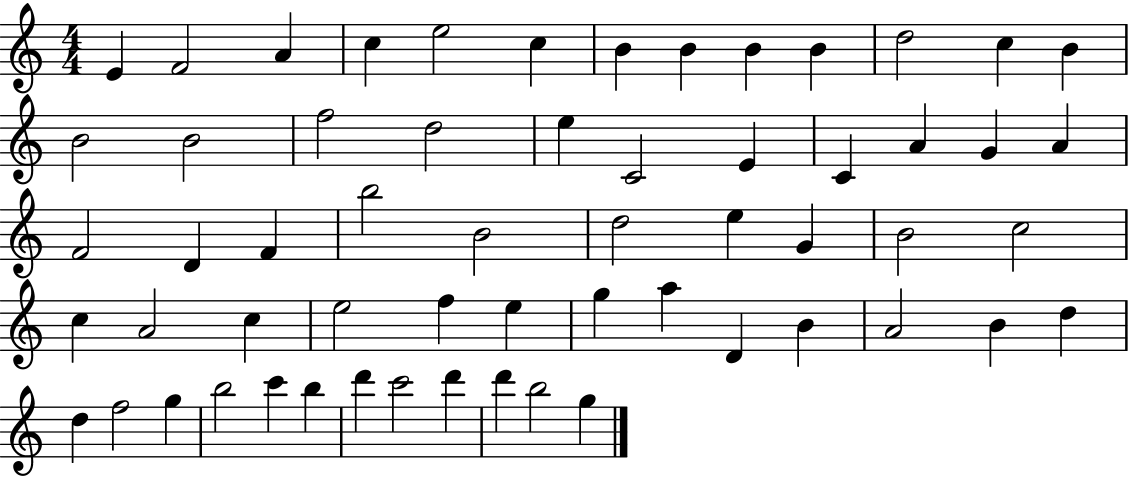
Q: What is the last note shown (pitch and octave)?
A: G5